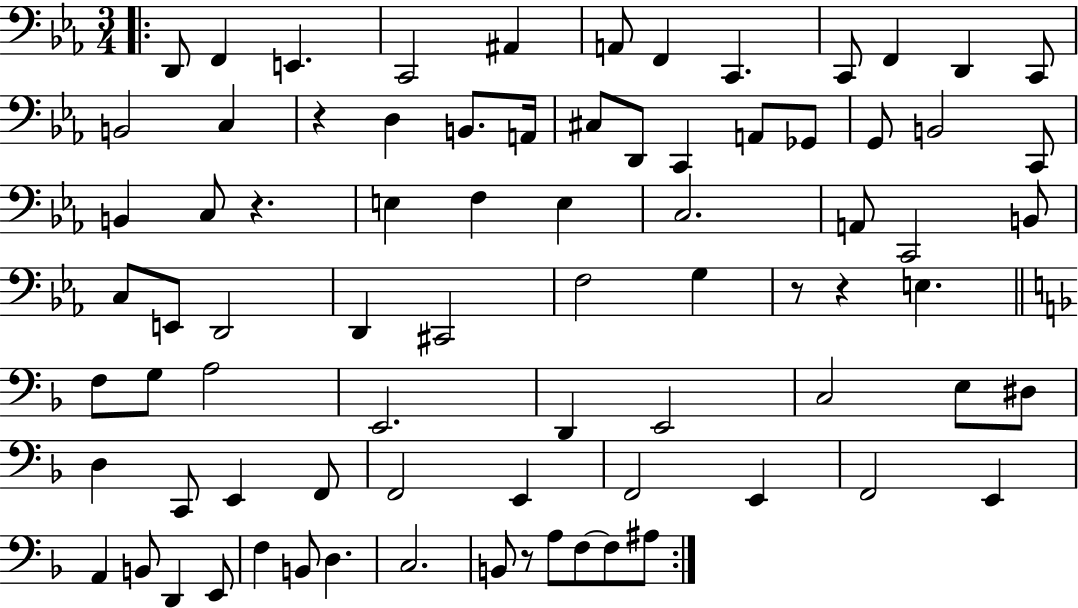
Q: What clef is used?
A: bass